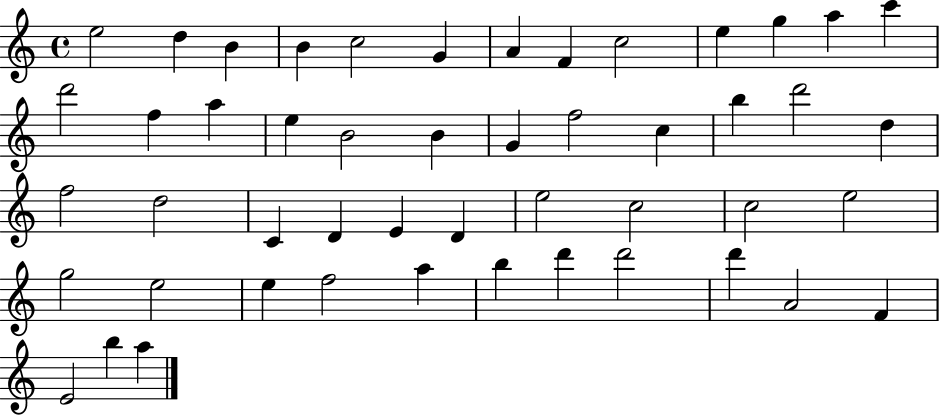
E5/h D5/q B4/q B4/q C5/h G4/q A4/q F4/q C5/h E5/q G5/q A5/q C6/q D6/h F5/q A5/q E5/q B4/h B4/q G4/q F5/h C5/q B5/q D6/h D5/q F5/h D5/h C4/q D4/q E4/q D4/q E5/h C5/h C5/h E5/h G5/h E5/h E5/q F5/h A5/q B5/q D6/q D6/h D6/q A4/h F4/q E4/h B5/q A5/q